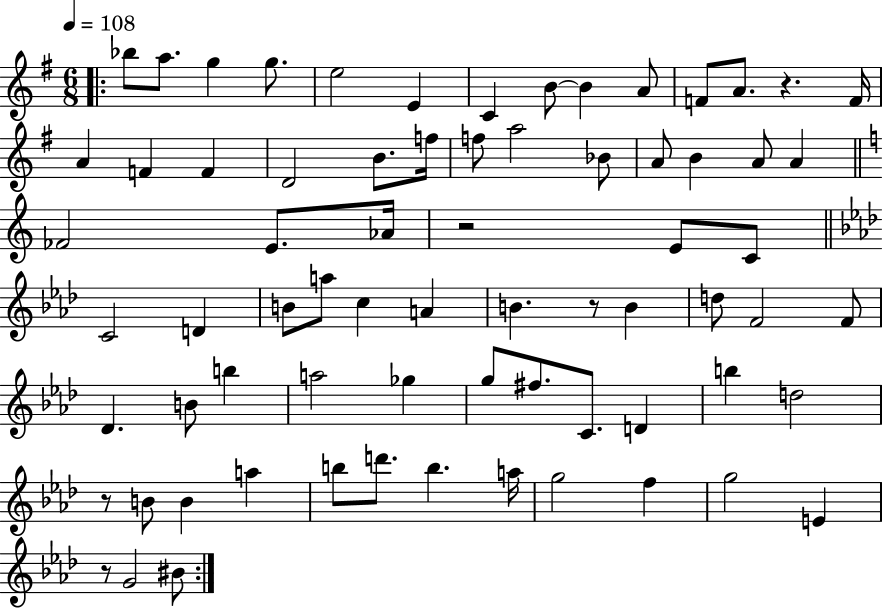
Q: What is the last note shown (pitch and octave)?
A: B#4